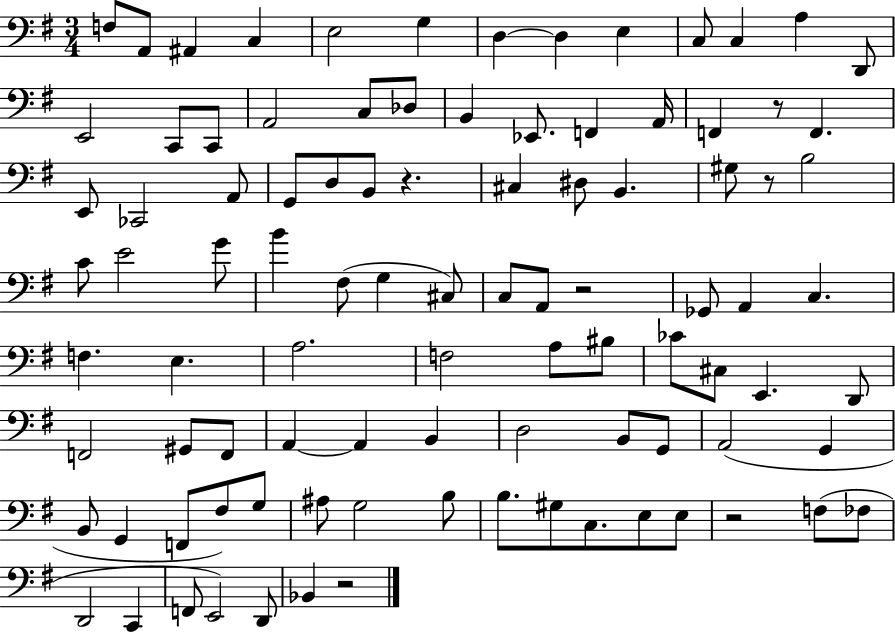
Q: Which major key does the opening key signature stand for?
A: G major